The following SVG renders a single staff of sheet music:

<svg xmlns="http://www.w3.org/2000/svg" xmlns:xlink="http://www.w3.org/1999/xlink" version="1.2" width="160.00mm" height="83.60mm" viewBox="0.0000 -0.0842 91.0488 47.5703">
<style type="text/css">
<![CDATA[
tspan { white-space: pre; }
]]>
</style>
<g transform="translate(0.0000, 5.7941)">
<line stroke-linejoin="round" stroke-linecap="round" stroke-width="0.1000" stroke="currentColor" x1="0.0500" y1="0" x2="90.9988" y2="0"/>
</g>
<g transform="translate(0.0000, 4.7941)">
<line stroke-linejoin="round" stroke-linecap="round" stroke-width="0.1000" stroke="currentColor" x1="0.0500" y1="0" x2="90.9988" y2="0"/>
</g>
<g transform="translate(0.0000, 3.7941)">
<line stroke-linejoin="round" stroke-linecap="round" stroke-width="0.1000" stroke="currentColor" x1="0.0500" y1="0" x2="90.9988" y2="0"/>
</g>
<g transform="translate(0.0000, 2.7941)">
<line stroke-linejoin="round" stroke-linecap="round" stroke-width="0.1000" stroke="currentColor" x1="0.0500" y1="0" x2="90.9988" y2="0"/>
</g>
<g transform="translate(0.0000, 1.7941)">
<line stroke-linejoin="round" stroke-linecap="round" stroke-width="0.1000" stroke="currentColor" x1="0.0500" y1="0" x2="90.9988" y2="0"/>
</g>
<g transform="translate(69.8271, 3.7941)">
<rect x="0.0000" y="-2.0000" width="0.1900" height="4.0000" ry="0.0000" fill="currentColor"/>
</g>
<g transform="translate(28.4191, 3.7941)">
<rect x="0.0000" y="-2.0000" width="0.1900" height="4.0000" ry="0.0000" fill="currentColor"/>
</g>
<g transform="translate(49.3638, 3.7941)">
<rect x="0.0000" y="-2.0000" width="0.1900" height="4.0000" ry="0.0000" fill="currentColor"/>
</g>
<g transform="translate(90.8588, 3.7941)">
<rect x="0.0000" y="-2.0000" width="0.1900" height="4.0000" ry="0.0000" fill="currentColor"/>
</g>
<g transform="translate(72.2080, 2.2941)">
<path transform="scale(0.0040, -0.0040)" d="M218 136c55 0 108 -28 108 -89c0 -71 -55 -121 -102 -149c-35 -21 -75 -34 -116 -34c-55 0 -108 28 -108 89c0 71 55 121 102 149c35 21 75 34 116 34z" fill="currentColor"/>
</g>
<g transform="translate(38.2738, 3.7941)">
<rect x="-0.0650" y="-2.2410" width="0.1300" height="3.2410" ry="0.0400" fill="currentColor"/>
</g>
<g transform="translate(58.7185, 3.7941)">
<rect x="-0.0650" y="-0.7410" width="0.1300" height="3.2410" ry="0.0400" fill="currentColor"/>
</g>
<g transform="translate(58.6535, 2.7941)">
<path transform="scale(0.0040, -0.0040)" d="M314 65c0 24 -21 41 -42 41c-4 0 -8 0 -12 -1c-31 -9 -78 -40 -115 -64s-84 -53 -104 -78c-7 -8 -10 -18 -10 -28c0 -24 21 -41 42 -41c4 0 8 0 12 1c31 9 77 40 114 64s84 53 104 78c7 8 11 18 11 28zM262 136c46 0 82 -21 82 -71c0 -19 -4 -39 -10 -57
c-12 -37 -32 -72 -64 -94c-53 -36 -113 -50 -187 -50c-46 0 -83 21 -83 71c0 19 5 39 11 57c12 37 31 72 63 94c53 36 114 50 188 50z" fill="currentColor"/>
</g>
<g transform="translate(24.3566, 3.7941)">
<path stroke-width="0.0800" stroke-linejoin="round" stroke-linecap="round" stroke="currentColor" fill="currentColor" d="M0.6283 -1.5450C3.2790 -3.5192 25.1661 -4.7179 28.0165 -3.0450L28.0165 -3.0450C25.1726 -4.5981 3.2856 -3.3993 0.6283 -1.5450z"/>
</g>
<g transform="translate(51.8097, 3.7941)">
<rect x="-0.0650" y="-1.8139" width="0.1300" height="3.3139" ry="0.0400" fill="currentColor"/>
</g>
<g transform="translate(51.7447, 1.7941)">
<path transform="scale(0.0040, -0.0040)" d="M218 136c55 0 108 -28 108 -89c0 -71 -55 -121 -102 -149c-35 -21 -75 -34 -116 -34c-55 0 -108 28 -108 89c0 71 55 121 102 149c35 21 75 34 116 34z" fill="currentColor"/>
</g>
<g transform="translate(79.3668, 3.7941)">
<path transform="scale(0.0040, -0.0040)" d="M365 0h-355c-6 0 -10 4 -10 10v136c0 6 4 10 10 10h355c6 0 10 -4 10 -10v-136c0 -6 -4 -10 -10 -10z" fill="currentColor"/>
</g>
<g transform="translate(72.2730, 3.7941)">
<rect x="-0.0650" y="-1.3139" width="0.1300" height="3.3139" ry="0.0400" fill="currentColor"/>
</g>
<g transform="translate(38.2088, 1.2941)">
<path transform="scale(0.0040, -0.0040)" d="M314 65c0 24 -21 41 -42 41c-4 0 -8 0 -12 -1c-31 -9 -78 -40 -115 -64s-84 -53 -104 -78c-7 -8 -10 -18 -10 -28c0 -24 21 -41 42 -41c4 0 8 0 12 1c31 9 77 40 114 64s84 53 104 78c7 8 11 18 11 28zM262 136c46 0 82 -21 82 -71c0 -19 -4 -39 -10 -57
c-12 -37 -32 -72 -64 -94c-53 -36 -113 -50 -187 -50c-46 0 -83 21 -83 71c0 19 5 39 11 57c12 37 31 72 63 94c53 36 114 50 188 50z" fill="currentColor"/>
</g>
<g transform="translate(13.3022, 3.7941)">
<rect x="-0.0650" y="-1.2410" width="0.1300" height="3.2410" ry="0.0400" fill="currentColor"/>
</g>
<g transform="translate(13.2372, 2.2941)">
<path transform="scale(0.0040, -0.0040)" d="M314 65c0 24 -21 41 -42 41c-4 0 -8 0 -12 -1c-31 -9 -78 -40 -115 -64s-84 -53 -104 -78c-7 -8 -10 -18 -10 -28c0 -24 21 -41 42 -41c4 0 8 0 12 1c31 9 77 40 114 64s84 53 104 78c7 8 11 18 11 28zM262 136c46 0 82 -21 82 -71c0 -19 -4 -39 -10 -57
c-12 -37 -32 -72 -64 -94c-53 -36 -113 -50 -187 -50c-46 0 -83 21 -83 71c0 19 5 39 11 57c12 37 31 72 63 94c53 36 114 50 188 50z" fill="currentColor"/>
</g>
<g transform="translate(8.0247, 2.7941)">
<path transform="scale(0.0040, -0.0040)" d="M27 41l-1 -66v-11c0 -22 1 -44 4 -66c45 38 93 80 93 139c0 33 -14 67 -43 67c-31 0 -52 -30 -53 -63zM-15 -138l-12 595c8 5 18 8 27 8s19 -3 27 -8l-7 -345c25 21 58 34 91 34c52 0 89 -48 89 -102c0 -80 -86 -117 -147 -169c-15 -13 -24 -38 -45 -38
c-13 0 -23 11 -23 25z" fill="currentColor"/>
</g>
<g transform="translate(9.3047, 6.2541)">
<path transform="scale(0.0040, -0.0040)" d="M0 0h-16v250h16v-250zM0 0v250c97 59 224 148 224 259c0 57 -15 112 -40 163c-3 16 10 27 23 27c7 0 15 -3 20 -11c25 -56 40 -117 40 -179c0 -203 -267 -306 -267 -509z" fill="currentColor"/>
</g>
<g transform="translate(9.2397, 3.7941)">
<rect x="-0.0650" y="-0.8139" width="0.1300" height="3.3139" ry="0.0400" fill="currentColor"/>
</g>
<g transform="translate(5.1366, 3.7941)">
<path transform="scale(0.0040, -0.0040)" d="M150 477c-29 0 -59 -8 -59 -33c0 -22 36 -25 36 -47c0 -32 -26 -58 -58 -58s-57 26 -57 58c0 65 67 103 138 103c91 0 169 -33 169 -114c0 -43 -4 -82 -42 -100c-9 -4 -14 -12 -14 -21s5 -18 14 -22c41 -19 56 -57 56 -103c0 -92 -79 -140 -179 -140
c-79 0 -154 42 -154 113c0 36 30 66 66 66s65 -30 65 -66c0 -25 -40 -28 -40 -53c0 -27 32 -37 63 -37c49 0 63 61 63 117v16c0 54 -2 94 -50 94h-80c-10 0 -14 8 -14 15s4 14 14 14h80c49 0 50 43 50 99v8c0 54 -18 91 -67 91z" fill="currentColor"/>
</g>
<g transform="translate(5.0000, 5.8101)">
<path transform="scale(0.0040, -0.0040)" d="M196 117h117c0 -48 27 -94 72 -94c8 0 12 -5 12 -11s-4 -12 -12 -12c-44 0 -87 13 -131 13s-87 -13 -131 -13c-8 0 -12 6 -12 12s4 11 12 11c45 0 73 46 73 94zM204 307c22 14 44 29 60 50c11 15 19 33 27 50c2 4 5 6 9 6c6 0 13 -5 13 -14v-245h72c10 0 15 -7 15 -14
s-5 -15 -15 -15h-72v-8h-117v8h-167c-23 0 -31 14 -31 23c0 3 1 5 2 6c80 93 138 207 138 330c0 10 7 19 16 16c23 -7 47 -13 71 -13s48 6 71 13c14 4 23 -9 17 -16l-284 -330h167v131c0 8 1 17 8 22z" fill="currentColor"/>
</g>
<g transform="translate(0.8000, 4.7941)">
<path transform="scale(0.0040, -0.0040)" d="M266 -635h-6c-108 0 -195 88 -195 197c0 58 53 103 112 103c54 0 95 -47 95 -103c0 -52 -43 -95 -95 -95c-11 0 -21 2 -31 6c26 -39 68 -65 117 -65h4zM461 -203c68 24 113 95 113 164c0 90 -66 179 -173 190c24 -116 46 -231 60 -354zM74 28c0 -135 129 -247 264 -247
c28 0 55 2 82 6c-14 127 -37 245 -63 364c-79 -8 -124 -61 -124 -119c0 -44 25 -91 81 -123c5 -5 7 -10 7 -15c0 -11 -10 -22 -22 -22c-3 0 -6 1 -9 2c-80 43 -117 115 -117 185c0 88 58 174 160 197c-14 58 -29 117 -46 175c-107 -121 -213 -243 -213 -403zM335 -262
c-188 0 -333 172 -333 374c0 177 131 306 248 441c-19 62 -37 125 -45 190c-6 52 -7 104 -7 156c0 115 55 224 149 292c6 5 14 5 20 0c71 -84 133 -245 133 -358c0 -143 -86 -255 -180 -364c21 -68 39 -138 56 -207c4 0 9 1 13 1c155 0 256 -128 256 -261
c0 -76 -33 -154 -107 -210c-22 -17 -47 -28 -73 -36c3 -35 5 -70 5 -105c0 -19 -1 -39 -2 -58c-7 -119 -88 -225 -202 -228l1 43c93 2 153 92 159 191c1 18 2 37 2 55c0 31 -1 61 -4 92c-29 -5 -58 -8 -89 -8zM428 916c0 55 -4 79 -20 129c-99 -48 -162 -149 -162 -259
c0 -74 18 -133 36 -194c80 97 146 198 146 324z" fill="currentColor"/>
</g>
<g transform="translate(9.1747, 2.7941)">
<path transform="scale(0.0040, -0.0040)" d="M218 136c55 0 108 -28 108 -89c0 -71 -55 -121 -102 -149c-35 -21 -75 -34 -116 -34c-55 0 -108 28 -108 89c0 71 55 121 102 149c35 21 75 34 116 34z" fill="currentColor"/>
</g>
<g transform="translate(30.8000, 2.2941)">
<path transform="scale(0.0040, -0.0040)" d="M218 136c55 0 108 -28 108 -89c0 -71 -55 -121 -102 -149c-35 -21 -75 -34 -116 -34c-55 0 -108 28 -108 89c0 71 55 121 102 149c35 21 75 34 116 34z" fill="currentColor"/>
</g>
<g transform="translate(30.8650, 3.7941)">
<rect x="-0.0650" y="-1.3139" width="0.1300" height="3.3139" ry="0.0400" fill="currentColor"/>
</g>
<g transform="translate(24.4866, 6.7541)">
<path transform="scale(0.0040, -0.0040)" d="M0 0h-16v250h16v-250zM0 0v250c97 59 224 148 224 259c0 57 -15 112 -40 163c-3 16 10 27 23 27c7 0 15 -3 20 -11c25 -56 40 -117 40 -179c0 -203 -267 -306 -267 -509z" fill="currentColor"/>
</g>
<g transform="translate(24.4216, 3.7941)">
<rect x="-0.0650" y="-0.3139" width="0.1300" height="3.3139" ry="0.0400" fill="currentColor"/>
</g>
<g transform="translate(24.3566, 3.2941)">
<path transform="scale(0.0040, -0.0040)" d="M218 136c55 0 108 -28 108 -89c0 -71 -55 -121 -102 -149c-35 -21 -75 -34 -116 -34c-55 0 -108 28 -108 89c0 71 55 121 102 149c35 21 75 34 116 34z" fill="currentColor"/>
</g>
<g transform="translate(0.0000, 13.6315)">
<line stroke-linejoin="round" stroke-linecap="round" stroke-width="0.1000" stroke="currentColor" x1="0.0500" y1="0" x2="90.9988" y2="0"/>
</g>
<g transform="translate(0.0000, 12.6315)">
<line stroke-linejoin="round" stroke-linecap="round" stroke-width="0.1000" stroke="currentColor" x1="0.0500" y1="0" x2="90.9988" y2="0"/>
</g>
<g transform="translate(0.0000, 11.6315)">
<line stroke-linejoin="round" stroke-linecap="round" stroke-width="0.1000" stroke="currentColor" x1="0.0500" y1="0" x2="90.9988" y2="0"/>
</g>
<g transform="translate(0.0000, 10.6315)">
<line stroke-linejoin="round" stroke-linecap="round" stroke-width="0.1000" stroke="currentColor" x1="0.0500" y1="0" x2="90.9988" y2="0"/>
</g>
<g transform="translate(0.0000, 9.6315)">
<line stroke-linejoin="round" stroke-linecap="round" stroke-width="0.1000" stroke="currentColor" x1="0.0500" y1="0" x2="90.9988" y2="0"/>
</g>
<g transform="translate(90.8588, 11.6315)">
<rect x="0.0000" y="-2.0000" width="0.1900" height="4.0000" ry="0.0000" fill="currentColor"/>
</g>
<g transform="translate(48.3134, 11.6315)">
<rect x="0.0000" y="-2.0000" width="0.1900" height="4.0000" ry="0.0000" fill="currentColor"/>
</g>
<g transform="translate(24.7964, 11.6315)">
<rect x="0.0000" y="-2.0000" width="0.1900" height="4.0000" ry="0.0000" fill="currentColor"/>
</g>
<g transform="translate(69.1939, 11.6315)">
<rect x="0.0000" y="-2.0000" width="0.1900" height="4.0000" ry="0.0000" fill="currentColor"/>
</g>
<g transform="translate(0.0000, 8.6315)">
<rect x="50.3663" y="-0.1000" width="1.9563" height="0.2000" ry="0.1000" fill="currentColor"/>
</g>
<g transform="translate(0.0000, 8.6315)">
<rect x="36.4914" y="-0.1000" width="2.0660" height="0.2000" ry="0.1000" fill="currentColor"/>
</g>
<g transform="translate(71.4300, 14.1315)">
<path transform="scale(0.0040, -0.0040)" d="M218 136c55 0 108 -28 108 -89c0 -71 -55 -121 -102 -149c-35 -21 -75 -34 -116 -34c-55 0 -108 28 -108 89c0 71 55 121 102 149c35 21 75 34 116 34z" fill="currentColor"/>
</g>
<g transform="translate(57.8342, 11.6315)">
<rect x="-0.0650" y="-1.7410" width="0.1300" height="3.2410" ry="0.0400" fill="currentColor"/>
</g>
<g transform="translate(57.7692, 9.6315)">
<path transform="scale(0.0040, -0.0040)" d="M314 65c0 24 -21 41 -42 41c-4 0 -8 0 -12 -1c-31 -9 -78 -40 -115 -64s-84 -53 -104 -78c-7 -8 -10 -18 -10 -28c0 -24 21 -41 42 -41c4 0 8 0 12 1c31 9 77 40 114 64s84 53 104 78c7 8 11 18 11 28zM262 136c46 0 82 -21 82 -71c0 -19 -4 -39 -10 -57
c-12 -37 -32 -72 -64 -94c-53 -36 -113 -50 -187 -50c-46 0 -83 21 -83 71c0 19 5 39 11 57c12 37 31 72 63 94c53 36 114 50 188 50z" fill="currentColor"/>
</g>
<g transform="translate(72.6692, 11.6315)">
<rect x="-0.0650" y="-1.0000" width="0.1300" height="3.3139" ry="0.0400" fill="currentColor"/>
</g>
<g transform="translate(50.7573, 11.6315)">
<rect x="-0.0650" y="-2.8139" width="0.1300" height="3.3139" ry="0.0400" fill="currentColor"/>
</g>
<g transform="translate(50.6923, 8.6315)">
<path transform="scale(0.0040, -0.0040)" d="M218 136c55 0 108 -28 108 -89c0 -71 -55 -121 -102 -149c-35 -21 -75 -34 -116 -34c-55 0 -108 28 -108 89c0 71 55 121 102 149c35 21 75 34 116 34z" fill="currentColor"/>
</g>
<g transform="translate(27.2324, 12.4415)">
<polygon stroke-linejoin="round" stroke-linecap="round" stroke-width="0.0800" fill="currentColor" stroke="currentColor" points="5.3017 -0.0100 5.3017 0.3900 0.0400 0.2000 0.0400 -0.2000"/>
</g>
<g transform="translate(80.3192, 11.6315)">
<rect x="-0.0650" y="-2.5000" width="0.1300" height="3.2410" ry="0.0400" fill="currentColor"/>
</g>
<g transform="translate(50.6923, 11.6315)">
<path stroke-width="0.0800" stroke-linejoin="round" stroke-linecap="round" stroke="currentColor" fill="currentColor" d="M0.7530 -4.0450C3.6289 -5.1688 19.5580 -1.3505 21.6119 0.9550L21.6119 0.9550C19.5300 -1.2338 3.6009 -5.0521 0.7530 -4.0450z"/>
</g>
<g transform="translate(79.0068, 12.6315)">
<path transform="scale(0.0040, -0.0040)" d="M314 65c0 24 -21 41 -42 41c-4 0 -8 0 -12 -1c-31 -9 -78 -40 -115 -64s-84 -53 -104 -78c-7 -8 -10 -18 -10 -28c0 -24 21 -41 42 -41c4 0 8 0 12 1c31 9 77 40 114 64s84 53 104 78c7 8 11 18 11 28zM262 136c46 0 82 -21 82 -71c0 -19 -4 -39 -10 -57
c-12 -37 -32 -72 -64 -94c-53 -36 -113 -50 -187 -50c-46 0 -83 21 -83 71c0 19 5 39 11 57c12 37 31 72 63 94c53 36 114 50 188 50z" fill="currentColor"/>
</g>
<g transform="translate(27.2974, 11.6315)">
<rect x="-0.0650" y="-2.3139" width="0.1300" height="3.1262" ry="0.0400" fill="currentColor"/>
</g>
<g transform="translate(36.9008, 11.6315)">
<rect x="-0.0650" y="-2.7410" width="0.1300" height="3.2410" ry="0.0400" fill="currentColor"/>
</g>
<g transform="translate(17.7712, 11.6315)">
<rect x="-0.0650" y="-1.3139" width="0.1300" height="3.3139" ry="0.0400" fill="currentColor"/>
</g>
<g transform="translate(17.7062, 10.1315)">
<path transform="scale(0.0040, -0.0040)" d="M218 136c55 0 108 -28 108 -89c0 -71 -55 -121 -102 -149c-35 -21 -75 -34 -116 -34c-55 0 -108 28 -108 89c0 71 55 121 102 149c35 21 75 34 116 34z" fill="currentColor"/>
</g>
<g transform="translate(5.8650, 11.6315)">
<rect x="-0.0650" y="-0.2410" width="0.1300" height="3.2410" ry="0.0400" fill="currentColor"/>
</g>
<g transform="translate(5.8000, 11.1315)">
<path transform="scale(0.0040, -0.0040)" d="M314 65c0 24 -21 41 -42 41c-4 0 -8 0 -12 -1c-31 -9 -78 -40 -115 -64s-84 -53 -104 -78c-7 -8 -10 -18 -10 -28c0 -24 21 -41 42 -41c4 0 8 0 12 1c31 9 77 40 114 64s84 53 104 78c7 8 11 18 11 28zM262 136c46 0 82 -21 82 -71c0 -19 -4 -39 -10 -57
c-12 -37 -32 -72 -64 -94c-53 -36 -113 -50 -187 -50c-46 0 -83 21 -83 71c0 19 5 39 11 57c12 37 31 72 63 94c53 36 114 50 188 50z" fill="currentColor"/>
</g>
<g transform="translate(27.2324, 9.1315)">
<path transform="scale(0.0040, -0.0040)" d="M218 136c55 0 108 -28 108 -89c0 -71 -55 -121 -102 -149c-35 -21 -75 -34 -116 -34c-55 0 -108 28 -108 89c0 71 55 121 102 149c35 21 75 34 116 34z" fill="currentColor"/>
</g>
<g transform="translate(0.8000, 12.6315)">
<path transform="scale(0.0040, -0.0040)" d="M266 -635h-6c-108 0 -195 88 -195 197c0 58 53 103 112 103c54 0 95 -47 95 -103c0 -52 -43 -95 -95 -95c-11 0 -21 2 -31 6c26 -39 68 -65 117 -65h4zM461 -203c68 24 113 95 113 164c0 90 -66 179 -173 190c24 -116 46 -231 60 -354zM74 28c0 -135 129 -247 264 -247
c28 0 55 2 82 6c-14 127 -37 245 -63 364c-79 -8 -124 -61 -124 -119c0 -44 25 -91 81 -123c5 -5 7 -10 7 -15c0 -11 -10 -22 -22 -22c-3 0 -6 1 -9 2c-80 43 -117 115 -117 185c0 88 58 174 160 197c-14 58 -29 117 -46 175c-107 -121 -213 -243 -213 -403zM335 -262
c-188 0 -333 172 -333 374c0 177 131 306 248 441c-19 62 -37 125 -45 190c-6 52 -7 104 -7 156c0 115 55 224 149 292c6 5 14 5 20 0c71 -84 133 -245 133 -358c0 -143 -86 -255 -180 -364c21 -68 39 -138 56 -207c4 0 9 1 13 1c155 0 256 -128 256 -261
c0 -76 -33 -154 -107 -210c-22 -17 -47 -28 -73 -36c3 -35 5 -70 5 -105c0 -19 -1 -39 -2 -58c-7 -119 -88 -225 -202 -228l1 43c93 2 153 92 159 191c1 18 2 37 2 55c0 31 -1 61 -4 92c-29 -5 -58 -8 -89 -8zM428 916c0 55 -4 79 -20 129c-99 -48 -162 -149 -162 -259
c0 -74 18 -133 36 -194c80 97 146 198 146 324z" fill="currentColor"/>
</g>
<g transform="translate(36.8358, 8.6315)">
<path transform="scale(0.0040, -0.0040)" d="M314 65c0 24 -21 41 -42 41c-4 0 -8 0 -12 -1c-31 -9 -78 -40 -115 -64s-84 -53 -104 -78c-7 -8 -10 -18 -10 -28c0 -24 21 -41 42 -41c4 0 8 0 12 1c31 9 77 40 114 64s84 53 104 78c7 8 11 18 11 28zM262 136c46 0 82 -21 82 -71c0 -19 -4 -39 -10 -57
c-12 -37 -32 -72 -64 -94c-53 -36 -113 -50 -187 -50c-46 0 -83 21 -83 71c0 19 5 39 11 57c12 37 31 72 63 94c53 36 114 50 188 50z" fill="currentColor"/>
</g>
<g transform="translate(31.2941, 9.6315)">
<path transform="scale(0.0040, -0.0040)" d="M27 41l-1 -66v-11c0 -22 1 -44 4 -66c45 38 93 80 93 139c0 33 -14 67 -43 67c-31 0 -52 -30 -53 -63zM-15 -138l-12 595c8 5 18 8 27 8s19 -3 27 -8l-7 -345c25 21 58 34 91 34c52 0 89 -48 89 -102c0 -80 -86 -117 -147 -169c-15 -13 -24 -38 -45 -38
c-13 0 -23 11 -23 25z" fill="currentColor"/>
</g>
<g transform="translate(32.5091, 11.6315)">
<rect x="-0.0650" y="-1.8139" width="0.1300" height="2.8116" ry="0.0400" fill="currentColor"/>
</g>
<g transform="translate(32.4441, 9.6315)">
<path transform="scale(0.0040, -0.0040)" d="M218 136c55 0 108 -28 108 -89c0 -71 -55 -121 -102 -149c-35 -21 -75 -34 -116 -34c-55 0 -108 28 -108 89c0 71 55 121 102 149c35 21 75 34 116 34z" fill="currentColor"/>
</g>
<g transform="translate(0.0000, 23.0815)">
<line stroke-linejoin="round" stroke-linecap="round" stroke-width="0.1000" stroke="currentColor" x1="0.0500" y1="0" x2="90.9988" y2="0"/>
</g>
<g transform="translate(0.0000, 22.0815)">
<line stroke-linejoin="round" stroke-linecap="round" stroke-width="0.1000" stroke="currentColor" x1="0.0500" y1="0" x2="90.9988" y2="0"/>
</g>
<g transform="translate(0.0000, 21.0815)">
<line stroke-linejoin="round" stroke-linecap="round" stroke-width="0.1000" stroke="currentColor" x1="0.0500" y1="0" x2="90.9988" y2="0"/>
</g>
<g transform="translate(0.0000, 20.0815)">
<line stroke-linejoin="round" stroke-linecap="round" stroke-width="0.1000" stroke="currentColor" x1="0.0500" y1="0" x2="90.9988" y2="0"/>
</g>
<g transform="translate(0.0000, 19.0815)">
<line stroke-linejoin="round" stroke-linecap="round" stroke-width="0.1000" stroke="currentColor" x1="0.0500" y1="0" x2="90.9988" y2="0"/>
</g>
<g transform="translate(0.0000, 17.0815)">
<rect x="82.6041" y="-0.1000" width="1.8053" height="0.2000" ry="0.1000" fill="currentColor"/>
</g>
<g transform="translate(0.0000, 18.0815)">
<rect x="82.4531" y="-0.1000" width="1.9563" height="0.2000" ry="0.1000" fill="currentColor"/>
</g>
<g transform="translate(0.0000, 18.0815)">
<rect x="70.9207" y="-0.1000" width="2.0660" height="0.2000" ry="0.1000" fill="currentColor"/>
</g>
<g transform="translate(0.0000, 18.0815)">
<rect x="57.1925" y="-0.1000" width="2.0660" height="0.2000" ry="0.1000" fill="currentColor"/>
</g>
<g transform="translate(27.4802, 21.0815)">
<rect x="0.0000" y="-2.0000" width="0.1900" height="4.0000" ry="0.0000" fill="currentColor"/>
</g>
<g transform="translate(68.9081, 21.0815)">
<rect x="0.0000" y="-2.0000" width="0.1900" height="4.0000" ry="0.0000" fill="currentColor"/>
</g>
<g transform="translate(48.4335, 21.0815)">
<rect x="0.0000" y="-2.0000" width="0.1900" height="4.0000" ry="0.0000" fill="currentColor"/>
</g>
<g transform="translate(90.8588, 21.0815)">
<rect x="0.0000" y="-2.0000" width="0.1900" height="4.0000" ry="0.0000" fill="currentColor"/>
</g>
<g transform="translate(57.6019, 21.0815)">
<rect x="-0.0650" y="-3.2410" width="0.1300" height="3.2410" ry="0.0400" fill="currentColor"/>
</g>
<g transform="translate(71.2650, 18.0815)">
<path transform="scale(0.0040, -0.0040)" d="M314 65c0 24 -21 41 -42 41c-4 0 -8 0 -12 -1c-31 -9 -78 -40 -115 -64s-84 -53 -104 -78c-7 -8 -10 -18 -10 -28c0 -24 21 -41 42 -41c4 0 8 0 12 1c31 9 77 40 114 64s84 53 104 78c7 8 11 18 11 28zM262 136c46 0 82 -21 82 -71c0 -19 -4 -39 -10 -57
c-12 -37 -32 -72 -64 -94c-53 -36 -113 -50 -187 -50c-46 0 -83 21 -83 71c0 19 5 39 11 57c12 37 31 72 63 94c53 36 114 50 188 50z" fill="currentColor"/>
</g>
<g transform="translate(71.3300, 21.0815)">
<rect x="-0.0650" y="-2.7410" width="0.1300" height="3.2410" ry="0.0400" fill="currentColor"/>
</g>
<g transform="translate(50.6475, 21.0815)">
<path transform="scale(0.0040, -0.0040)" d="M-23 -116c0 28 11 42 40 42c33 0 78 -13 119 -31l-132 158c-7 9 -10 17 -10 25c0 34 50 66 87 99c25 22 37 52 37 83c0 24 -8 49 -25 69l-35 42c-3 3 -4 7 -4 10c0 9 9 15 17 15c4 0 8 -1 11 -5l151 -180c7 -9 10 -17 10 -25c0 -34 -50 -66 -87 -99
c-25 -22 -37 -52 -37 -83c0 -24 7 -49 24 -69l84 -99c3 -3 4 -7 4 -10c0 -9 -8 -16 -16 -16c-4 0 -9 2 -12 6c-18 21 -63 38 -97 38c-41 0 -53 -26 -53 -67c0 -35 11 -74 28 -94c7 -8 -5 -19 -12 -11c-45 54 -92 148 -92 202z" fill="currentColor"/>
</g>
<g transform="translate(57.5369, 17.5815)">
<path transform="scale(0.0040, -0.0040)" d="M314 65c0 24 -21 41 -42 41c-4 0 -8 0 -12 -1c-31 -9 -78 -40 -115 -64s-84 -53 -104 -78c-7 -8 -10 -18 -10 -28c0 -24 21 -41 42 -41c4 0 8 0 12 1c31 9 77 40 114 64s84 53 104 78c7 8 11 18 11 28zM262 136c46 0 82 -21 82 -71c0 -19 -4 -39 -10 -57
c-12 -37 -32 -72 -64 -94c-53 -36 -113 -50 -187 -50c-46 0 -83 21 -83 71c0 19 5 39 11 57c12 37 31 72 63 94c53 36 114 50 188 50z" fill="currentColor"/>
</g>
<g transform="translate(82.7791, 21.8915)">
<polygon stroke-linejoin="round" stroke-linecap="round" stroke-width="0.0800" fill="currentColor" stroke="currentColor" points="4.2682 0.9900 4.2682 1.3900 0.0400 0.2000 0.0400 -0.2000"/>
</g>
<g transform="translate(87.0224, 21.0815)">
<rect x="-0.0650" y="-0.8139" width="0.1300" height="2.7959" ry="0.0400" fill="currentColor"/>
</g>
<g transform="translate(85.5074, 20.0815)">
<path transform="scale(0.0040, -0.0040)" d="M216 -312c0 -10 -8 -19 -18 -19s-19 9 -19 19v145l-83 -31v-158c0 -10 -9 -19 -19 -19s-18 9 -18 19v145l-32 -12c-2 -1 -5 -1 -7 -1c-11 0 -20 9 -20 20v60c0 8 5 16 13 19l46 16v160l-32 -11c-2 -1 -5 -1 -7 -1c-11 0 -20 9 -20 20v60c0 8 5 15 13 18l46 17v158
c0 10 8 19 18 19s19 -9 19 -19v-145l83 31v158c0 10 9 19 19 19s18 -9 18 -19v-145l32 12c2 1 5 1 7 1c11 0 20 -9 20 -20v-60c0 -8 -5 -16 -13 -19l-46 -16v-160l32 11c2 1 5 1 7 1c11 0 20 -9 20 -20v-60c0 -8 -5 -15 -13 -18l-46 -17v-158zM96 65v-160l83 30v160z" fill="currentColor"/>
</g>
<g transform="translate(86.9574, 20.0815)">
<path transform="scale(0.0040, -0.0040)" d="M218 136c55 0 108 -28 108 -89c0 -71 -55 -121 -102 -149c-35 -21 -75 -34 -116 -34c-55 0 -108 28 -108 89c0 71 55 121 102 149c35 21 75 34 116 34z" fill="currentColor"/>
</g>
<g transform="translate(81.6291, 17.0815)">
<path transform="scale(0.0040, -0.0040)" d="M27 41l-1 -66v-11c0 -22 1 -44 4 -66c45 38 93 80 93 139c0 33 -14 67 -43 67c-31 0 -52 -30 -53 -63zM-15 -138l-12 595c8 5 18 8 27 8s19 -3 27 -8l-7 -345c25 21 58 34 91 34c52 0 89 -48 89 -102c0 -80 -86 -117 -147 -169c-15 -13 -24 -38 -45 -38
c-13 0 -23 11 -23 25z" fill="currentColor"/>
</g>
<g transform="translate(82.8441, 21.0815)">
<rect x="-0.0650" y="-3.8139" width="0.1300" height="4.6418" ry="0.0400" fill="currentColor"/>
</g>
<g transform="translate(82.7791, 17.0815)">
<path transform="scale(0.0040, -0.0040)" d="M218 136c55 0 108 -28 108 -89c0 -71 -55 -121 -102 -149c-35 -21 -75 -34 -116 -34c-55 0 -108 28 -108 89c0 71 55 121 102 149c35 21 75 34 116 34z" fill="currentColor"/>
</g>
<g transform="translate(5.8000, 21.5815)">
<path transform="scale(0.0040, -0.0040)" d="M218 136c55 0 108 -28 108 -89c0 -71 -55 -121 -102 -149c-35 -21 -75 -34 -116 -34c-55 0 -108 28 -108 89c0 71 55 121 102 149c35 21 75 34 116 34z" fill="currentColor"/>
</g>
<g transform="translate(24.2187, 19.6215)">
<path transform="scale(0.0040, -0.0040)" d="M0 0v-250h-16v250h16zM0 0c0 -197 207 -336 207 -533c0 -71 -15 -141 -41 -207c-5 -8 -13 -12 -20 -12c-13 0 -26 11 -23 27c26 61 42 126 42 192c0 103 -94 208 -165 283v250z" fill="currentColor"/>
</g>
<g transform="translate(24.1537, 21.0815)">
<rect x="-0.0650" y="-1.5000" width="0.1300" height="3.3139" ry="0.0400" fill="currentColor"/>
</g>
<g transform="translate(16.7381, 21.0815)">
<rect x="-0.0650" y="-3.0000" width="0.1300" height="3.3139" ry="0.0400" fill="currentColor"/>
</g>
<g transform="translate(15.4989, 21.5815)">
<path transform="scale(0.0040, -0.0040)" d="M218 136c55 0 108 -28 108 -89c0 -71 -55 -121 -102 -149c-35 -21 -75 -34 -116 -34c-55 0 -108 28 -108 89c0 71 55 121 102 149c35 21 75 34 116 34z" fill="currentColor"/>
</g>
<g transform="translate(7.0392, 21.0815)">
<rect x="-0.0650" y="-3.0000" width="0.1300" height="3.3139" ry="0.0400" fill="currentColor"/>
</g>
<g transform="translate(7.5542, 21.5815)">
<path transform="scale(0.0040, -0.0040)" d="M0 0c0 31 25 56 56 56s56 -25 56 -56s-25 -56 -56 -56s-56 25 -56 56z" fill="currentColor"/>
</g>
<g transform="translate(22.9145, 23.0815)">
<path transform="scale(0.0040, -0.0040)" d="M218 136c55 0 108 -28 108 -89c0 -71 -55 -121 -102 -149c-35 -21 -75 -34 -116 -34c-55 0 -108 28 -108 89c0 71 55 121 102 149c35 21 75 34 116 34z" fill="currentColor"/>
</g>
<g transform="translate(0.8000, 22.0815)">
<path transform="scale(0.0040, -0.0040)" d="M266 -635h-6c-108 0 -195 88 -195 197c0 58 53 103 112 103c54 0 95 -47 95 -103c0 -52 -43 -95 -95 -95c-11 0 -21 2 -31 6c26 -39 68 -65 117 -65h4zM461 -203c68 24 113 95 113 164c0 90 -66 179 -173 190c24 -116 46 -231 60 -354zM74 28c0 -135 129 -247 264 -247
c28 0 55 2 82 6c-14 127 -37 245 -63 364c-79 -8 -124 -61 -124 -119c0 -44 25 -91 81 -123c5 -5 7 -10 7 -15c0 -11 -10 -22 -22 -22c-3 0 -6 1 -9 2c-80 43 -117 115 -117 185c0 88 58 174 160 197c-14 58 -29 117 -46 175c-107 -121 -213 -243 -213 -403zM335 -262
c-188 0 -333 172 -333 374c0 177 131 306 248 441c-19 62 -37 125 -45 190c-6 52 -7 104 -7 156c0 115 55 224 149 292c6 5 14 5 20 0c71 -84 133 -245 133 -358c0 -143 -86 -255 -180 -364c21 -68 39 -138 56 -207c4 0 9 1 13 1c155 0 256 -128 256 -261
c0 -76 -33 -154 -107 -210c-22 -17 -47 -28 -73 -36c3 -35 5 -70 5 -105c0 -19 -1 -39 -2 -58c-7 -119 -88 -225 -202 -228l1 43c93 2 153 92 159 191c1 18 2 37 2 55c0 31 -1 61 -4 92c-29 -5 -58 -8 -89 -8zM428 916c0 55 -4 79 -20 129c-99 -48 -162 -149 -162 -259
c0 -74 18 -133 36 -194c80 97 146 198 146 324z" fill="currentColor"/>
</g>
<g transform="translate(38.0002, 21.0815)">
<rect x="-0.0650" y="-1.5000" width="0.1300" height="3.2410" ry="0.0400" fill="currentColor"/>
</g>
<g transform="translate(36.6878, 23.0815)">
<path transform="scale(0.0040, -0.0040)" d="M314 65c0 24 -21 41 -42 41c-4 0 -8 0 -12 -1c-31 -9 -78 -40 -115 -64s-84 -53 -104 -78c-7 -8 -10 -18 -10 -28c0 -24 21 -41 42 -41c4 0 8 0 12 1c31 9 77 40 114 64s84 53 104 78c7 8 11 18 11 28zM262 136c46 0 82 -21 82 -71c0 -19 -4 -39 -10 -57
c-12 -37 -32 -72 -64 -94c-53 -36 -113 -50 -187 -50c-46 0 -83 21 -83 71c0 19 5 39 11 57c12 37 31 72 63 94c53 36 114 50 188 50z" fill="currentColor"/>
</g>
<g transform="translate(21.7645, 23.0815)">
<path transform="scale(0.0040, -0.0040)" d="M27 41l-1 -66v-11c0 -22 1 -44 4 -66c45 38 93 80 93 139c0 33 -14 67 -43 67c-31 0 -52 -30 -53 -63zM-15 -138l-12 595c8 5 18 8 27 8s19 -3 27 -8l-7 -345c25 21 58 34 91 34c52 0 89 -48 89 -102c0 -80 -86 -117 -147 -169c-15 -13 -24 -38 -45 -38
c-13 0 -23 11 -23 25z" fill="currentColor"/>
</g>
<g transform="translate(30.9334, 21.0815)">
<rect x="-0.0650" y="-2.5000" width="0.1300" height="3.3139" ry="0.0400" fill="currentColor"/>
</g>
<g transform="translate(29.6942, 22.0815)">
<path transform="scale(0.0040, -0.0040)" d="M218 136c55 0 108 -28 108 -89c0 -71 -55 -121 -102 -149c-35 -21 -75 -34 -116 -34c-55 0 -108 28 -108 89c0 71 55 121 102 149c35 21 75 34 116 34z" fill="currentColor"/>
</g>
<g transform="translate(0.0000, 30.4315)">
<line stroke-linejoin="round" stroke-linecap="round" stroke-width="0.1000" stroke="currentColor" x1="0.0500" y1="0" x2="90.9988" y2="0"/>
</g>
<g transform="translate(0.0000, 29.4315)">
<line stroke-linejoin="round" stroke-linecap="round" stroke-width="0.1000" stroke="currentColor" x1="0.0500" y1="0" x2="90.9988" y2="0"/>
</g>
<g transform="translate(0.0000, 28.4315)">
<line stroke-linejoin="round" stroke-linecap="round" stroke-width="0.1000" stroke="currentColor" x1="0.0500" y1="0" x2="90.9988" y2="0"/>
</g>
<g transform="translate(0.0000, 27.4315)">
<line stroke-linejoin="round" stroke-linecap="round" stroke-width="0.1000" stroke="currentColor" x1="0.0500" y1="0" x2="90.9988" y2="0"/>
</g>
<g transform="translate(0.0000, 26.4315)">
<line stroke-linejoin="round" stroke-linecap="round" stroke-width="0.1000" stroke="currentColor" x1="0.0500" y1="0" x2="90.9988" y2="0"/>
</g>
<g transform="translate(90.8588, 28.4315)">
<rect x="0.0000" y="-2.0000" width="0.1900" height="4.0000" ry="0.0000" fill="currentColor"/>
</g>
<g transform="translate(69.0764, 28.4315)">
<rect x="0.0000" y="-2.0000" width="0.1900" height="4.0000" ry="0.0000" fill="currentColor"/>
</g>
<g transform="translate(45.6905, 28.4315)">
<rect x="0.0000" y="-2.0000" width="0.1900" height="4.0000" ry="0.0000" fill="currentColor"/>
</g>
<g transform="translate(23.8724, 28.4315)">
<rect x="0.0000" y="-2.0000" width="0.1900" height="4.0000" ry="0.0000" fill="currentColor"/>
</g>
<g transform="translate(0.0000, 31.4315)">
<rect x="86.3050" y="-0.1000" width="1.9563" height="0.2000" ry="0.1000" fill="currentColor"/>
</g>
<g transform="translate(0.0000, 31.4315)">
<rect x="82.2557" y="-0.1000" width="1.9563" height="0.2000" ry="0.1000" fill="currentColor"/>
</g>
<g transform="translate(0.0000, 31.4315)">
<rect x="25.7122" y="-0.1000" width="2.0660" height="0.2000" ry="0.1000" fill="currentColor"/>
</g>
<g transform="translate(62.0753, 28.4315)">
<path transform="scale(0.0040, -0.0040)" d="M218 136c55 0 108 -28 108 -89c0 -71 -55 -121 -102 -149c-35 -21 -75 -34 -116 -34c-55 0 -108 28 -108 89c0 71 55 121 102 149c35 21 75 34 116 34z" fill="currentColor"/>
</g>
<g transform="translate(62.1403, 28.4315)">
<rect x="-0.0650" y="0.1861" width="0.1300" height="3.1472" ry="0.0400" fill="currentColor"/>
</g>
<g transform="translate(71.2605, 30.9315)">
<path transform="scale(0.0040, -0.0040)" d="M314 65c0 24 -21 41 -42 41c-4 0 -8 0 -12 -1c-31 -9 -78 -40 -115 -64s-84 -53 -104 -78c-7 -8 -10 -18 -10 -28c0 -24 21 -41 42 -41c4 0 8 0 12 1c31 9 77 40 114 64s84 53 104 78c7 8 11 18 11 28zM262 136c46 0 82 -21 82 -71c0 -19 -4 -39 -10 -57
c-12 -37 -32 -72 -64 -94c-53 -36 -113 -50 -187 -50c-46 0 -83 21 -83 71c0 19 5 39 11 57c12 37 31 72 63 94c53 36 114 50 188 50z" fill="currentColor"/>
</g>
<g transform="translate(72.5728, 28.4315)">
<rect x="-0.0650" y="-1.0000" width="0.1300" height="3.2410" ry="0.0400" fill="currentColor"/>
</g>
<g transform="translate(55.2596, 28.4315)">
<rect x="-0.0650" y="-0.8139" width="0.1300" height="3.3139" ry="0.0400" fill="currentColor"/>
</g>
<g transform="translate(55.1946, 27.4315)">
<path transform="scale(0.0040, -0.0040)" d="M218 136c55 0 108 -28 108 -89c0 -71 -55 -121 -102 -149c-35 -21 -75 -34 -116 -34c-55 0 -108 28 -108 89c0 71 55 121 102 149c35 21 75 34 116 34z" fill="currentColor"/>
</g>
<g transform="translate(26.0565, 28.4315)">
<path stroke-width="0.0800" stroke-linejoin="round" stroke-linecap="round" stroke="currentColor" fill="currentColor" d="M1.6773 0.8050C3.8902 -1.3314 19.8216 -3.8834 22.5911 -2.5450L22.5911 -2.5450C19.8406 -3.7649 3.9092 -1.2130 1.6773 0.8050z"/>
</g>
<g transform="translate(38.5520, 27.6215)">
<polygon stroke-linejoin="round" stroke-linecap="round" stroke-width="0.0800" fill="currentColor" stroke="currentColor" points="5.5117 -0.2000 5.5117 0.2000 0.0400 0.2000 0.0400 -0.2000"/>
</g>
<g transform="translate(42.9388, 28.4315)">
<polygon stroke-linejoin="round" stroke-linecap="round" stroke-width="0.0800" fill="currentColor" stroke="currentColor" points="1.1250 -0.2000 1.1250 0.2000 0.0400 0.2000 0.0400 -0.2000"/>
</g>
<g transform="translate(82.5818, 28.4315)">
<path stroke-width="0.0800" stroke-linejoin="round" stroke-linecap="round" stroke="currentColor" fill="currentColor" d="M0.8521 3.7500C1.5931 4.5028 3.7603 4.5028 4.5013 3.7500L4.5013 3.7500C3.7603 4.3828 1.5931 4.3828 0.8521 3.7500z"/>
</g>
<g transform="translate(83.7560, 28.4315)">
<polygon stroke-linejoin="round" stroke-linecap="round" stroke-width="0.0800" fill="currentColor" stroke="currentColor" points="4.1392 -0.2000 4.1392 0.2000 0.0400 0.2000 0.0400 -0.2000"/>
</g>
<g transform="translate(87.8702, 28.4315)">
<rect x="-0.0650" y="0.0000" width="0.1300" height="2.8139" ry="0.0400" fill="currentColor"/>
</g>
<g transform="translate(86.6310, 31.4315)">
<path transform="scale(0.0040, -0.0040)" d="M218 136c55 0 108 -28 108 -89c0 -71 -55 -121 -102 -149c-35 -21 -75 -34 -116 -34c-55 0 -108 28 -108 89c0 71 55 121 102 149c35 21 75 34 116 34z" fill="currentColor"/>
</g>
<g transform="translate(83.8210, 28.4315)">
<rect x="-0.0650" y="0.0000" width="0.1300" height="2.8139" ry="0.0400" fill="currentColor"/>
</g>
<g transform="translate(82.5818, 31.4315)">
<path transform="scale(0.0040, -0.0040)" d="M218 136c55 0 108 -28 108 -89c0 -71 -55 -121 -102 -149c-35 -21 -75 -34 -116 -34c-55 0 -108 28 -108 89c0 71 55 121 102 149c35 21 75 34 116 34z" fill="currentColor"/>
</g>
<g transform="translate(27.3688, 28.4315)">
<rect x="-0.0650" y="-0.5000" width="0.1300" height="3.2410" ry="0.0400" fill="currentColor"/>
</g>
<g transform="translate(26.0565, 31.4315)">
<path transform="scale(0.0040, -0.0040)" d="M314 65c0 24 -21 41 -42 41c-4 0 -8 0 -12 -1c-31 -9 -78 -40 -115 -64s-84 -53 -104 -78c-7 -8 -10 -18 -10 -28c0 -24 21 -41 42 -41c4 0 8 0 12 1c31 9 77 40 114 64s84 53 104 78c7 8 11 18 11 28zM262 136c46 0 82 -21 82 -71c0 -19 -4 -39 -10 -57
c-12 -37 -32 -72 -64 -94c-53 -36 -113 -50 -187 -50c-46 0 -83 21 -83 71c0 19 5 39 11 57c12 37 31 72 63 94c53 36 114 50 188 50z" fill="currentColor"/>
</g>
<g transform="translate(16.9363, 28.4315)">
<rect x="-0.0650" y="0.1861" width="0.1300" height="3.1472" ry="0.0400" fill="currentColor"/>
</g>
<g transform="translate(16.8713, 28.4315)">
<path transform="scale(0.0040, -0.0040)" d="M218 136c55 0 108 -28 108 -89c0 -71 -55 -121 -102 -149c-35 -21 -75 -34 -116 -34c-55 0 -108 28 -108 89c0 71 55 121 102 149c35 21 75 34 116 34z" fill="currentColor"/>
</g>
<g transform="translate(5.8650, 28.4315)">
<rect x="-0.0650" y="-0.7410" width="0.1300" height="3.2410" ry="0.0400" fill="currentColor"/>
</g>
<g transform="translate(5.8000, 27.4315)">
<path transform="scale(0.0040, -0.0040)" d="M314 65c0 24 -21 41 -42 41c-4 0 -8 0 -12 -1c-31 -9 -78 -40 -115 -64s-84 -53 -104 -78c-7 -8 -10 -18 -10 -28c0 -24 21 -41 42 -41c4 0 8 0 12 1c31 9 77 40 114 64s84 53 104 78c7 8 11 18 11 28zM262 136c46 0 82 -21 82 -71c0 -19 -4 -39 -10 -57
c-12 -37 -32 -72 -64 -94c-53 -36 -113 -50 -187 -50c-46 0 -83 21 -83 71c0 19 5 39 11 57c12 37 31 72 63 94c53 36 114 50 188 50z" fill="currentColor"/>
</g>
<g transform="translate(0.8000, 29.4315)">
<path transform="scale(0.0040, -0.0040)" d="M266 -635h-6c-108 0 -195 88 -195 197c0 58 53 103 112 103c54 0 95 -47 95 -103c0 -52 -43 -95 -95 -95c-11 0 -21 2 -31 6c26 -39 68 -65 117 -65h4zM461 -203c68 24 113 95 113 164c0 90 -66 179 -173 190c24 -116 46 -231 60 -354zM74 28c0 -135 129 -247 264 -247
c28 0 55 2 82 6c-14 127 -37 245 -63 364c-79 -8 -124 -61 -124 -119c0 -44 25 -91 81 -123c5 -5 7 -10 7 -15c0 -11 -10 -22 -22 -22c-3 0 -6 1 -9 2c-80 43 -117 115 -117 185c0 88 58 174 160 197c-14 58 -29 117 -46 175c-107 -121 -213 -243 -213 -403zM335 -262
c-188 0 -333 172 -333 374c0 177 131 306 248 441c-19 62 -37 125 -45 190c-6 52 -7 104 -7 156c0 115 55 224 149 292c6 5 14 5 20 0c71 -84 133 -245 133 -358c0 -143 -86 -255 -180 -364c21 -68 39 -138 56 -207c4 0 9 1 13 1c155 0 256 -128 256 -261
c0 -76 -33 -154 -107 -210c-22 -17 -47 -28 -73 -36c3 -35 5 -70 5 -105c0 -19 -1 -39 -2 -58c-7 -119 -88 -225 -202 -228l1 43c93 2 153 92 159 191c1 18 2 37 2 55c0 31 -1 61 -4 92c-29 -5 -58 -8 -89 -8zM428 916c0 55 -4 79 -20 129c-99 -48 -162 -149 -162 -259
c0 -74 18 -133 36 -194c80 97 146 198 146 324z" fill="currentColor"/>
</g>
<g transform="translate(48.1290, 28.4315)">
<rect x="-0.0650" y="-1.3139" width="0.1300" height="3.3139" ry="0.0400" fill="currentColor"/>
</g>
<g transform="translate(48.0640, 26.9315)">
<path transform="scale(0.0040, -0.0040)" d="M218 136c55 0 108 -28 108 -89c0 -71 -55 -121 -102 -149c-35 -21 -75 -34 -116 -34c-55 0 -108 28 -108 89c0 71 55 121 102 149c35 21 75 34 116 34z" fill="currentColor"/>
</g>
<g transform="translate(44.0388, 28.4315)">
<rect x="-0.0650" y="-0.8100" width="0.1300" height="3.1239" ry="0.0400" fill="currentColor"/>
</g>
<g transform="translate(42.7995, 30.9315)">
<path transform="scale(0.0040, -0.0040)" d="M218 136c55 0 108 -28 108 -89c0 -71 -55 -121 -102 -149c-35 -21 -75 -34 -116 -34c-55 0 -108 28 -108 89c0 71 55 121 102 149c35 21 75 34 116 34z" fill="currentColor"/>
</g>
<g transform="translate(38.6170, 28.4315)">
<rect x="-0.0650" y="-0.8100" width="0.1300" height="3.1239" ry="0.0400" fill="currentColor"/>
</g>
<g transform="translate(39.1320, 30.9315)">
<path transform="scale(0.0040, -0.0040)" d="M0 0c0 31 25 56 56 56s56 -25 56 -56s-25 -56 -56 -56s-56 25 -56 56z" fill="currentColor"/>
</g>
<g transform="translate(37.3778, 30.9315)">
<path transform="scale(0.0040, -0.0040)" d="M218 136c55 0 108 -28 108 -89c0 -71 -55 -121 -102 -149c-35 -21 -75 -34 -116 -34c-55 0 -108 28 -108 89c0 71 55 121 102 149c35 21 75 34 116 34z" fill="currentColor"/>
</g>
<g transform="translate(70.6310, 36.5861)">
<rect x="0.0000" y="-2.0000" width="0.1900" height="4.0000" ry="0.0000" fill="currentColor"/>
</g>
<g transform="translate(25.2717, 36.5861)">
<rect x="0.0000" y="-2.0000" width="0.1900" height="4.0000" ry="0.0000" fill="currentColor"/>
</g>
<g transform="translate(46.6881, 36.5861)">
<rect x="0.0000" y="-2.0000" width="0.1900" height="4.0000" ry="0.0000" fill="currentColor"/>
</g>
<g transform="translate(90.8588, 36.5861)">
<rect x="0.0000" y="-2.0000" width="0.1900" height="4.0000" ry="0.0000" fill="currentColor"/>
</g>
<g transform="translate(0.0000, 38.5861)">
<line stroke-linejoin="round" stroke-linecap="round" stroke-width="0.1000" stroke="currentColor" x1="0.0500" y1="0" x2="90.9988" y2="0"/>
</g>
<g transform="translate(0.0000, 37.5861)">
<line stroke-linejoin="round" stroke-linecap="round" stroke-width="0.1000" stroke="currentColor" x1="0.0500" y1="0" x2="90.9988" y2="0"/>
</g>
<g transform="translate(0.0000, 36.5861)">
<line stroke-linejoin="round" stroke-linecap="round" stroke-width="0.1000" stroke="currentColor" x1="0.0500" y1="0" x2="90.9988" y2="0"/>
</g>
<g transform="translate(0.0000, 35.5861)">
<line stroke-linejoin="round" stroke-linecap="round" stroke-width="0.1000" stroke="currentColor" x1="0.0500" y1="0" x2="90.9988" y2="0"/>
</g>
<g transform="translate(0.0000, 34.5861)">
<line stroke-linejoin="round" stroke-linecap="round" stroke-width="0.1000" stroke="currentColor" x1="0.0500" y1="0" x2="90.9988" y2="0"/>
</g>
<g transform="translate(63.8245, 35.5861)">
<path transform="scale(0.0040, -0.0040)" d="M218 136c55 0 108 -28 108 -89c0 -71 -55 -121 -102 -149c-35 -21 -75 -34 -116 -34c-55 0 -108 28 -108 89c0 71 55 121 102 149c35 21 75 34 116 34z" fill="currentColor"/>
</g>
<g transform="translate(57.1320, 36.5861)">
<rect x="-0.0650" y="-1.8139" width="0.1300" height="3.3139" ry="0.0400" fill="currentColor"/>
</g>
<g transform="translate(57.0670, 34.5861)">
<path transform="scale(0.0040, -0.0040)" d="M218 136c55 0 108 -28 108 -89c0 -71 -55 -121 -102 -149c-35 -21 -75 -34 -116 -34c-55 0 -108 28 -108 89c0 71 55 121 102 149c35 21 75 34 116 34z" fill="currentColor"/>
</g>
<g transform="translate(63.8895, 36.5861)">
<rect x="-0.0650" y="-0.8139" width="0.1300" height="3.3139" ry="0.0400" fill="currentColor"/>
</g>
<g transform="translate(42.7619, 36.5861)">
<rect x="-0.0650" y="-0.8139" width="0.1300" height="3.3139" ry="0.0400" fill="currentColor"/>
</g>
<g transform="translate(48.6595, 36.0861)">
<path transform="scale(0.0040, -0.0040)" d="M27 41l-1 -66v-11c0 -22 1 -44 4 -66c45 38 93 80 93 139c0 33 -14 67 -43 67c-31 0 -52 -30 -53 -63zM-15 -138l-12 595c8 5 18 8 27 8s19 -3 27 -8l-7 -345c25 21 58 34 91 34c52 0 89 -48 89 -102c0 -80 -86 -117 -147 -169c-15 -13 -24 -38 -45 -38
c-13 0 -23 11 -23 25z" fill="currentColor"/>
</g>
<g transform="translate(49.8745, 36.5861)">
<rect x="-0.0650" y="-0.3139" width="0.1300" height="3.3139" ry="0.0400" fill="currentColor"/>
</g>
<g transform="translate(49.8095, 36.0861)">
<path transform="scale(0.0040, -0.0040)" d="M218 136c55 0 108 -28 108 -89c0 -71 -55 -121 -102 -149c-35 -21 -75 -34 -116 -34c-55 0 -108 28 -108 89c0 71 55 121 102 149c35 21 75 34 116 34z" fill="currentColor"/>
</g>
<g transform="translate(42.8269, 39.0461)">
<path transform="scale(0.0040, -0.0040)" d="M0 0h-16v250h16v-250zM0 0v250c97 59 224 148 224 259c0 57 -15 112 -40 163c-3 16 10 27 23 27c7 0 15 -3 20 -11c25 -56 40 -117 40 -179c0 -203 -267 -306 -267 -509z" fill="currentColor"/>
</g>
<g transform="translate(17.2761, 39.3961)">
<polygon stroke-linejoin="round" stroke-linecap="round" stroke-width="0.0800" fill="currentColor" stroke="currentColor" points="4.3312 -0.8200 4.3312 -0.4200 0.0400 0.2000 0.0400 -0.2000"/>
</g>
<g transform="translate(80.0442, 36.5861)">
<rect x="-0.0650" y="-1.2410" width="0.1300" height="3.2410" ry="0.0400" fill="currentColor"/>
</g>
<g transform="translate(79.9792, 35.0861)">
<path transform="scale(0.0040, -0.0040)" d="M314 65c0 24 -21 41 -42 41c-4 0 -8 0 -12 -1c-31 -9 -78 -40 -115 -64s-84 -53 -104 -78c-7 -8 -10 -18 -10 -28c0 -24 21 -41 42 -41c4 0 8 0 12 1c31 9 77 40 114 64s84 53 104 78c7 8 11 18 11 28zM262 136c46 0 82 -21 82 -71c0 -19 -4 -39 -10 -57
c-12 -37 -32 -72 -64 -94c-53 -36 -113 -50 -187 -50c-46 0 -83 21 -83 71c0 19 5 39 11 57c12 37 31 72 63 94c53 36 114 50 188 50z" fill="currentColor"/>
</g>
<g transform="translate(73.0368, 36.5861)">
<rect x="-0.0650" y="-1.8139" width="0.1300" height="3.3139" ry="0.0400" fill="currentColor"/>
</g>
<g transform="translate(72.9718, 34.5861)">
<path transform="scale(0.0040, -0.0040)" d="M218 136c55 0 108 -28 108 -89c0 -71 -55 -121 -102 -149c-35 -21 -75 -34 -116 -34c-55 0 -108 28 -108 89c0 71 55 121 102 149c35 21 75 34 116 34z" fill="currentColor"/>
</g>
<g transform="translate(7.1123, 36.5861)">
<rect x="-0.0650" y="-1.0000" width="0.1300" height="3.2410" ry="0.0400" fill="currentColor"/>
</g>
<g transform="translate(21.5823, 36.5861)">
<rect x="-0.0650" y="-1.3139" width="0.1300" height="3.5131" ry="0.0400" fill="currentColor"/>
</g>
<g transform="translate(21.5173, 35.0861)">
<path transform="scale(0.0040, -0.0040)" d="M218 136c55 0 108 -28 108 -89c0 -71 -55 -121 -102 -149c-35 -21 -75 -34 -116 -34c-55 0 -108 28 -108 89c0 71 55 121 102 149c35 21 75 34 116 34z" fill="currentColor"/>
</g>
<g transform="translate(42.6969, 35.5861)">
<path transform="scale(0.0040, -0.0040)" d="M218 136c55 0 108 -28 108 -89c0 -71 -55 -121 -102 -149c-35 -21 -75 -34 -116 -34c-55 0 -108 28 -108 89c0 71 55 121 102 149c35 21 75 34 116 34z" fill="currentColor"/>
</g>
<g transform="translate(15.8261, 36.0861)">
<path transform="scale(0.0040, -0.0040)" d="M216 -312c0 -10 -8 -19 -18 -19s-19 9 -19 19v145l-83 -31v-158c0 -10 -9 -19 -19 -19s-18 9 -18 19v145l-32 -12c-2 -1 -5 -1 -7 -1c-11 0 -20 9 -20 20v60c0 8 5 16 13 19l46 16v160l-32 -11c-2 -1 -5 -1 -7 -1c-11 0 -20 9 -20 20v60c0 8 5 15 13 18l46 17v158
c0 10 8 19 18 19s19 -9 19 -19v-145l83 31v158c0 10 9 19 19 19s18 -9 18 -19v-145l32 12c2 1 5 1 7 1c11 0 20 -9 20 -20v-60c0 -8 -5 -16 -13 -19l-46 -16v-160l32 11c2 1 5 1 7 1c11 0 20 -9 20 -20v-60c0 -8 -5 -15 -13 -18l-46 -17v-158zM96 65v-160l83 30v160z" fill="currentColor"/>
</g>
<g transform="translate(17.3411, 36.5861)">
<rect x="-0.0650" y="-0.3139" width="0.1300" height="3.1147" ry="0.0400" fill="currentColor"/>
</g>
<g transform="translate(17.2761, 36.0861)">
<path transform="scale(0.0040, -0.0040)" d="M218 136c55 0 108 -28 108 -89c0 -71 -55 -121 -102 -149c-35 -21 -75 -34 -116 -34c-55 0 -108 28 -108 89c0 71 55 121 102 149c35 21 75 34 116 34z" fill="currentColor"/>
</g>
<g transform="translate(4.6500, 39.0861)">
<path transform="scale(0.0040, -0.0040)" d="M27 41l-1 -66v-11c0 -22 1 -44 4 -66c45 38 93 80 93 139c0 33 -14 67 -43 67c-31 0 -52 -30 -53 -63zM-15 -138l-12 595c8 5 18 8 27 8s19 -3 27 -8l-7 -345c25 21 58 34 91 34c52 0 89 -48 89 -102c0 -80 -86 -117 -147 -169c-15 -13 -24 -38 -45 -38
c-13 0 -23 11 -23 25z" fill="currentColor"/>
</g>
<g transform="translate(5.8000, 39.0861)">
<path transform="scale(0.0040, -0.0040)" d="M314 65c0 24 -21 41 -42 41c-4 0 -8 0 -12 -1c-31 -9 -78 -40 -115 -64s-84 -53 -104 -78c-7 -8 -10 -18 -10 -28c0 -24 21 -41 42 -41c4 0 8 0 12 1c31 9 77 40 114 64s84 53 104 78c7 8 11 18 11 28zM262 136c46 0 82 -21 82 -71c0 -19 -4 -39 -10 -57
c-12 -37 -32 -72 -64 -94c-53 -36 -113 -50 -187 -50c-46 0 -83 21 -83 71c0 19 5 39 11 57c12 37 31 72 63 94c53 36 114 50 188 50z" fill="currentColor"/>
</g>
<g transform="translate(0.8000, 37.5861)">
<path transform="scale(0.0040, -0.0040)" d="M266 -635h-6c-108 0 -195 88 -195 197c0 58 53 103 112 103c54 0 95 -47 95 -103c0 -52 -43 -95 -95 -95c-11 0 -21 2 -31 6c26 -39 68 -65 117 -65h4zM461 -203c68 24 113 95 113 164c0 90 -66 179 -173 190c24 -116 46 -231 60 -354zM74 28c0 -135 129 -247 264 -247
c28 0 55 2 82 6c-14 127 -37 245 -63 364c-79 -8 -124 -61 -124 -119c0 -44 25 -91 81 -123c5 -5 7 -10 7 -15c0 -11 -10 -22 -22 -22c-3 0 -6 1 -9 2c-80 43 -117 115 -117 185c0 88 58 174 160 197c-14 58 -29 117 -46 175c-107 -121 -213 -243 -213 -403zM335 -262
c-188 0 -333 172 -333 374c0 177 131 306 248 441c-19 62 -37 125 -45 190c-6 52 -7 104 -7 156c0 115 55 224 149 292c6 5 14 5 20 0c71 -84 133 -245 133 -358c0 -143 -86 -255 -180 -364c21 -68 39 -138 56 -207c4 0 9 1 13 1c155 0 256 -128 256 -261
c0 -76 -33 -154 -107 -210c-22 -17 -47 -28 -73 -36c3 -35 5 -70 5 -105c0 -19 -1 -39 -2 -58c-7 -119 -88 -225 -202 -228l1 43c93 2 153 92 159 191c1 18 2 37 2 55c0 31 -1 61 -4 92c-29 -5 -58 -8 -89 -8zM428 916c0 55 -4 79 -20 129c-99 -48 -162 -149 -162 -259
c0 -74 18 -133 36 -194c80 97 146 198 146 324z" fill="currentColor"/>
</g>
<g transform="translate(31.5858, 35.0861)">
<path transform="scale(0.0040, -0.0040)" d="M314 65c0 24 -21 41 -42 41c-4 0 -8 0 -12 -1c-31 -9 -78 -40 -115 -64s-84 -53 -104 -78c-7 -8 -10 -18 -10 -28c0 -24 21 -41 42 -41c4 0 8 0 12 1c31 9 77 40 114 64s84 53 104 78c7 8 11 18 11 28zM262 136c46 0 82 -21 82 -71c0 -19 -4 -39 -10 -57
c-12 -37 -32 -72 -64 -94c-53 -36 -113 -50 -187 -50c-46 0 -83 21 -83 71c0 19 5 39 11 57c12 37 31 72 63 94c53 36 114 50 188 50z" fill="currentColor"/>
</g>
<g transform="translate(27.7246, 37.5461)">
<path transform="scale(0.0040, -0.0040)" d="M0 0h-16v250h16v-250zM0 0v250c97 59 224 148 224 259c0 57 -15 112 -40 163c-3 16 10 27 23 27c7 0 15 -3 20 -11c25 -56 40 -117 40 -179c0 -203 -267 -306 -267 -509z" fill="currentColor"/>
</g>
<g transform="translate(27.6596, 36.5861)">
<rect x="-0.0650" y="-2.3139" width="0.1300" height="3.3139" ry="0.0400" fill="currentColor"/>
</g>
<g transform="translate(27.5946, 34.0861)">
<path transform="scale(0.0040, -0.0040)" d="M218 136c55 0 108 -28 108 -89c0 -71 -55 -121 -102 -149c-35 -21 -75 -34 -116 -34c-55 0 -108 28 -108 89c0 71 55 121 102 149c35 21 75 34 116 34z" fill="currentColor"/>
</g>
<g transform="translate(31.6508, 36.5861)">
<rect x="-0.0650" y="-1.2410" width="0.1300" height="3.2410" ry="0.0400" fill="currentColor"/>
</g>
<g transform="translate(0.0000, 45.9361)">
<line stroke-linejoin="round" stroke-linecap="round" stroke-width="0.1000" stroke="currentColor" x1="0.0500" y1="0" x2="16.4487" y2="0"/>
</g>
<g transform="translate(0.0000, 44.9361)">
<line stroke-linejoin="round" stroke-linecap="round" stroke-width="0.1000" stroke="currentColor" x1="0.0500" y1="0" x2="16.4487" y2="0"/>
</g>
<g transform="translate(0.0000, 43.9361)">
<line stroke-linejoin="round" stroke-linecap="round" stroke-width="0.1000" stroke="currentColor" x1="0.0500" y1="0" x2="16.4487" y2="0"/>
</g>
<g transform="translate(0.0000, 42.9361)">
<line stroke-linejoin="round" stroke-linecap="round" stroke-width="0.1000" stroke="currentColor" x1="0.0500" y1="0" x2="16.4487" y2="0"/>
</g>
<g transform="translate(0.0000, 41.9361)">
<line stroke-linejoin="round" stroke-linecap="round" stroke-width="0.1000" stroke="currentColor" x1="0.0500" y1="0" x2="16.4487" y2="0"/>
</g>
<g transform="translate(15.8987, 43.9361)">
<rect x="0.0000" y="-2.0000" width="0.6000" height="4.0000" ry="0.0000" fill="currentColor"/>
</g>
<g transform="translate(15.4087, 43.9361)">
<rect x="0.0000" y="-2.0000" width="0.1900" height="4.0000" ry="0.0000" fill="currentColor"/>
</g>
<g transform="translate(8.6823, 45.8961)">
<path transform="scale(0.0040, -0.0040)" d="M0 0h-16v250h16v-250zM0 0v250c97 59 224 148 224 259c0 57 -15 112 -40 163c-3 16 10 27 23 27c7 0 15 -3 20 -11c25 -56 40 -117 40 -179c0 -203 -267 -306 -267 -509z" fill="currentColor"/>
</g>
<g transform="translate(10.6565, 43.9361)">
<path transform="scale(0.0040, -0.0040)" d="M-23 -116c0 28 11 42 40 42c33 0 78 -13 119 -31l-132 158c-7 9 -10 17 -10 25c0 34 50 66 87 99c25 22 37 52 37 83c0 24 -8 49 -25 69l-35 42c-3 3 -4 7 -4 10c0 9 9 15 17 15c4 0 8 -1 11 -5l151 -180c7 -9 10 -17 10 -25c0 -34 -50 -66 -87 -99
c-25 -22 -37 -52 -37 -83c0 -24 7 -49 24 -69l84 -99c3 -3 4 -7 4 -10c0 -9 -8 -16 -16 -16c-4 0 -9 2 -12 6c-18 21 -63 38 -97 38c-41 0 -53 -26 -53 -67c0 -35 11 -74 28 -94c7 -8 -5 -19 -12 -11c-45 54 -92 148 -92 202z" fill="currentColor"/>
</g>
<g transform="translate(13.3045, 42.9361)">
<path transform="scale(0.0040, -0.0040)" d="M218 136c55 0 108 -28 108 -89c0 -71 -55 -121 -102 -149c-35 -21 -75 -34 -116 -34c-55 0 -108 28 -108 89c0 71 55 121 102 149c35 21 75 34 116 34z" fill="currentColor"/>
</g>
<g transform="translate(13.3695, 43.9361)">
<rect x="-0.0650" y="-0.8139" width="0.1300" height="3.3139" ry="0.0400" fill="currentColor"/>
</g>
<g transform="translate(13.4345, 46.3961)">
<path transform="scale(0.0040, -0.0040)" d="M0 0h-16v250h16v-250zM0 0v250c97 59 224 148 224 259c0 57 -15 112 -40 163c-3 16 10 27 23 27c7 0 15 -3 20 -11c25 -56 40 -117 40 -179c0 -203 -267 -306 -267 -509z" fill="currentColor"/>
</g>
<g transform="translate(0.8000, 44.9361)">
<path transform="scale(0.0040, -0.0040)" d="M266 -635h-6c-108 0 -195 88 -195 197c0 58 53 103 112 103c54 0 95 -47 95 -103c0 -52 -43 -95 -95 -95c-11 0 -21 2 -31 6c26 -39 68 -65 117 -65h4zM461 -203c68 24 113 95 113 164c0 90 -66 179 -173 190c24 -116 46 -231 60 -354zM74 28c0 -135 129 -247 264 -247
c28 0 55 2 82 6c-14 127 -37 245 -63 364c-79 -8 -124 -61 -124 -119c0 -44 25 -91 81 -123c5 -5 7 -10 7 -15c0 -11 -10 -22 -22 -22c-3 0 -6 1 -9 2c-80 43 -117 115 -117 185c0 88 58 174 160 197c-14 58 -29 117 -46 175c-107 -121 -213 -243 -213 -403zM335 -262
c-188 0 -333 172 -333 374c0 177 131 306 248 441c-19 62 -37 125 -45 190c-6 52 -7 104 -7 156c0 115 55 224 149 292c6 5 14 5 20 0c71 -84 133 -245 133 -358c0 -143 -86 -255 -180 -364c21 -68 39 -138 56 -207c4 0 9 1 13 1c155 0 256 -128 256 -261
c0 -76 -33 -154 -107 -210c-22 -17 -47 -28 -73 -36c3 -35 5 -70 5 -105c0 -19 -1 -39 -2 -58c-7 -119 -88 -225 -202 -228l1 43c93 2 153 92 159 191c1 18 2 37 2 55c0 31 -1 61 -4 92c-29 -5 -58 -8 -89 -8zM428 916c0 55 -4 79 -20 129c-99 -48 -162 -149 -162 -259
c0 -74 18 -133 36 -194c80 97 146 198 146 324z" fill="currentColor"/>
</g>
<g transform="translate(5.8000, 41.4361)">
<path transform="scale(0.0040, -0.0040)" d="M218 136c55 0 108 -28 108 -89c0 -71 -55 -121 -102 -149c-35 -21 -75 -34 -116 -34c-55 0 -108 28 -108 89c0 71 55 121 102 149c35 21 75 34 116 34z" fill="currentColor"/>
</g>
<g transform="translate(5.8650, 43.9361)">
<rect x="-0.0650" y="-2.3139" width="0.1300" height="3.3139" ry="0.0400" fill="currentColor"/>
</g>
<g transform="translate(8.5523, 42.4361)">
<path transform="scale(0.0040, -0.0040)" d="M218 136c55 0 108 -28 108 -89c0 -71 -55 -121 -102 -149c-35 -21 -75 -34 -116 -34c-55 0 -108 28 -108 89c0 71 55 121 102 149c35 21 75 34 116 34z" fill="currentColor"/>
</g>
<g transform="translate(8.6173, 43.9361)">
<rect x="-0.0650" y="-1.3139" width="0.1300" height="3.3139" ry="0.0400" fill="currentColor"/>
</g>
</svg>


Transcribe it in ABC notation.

X:1
T:
M:3/4
L:1/8
K:C
_d e4 (c | e2 g4 | f2) d4 | e2 z4 |
c4 e2 | g _f a4 | (a2 f4 | D2) G4 |
A3 A2 _E | G2 E4 | z2 b4 | a4 _c' ^d |
d4 B2 | (C4 D3/2 D/2 | e2) d2 B2 | D4 C- C |
_D4 ^c e | g e4 d | _c2 f2 d2 | f2 e4 |
g2 e z2 d |]